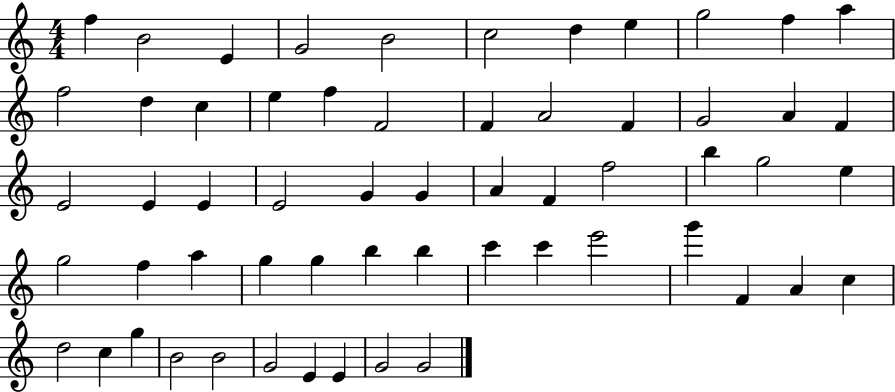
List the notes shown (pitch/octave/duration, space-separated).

F5/q B4/h E4/q G4/h B4/h C5/h D5/q E5/q G5/h F5/q A5/q F5/h D5/q C5/q E5/q F5/q F4/h F4/q A4/h F4/q G4/h A4/q F4/q E4/h E4/q E4/q E4/h G4/q G4/q A4/q F4/q F5/h B5/q G5/h E5/q G5/h F5/q A5/q G5/q G5/q B5/q B5/q C6/q C6/q E6/h G6/q F4/q A4/q C5/q D5/h C5/q G5/q B4/h B4/h G4/h E4/q E4/q G4/h G4/h